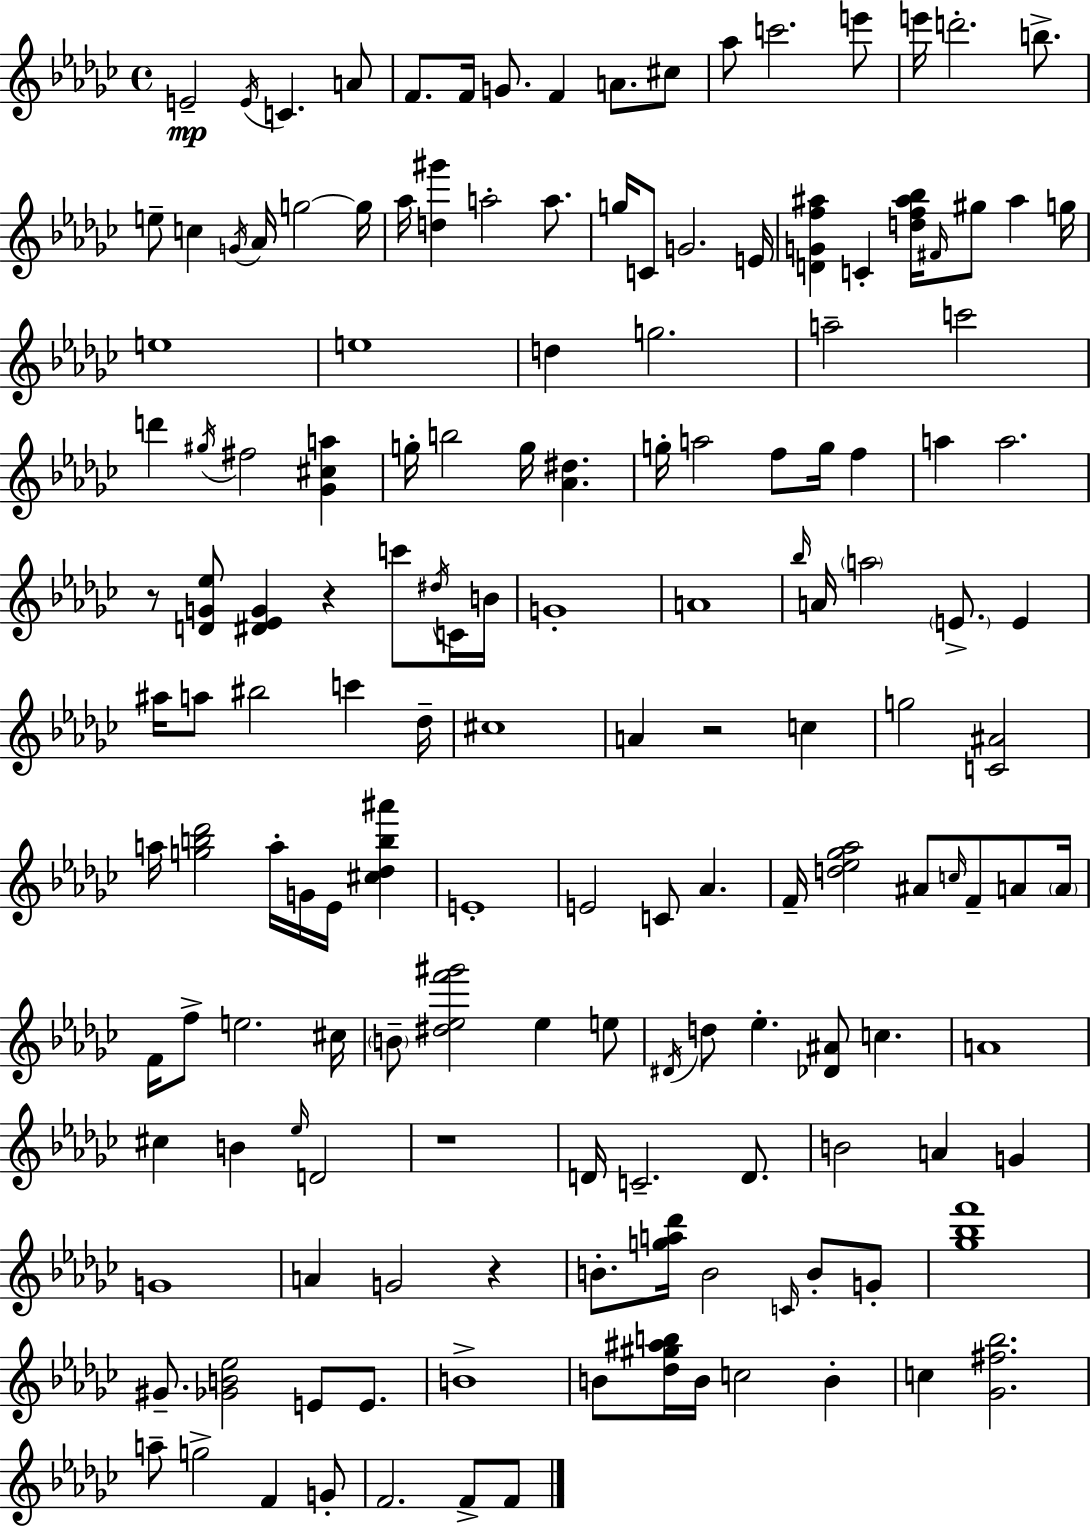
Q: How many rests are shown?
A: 5